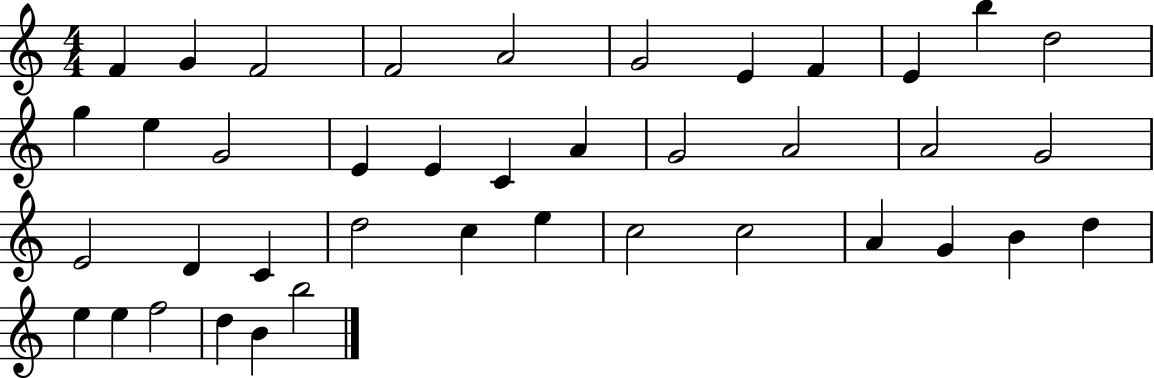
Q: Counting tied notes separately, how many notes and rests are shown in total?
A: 40